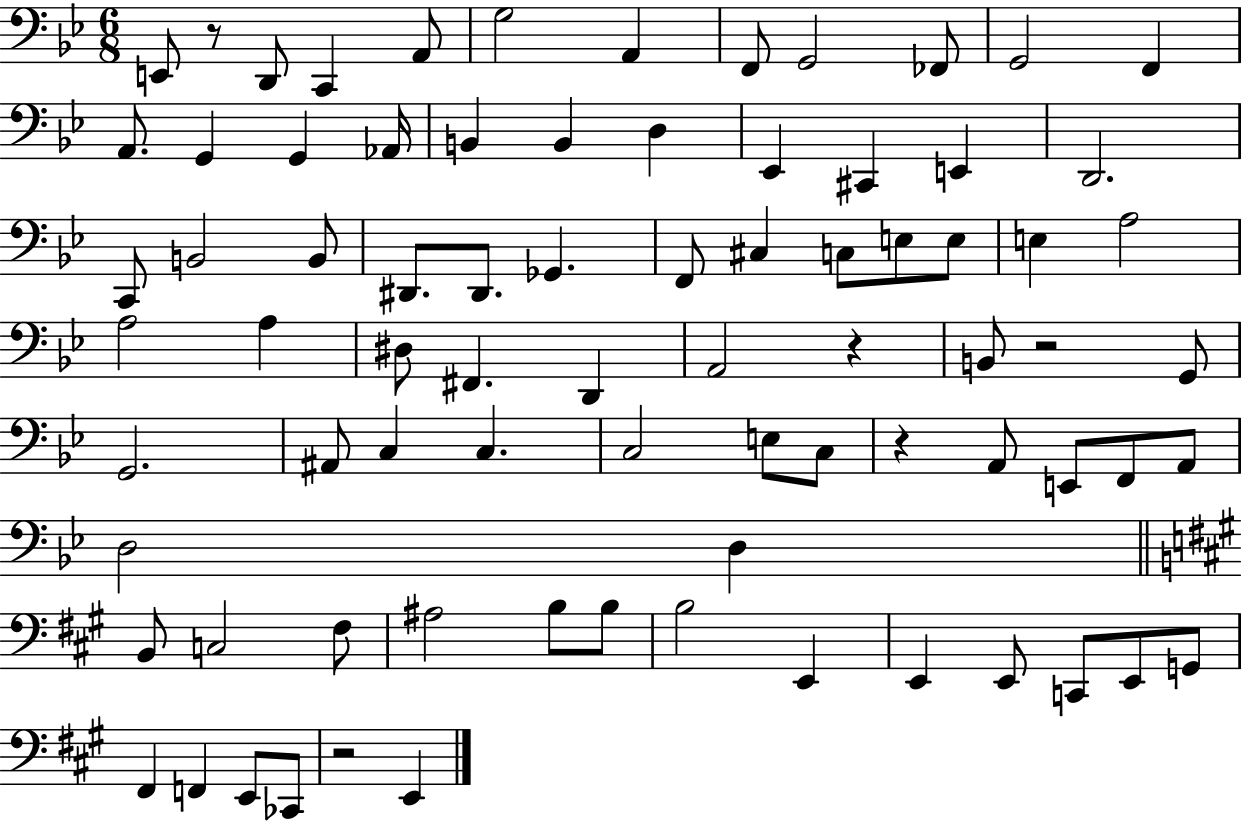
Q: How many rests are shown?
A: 5